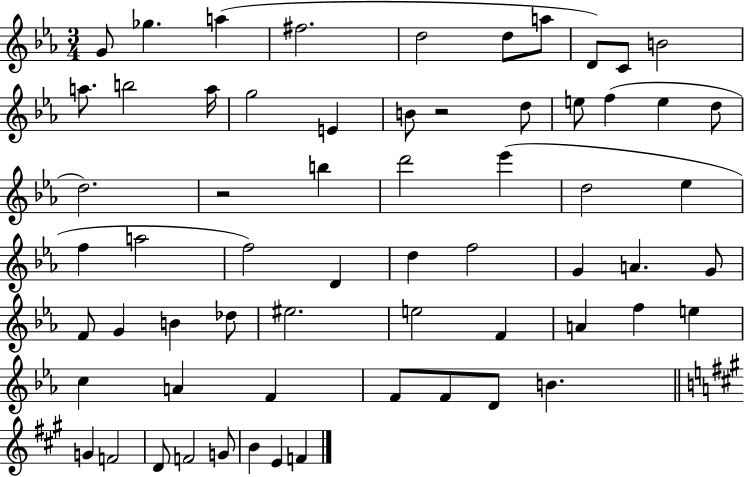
{
  \clef treble
  \numericTimeSignature
  \time 3/4
  \key ees \major
  g'8 ges''4. a''4( | fis''2. | d''2 d''8 a''8 | d'8) c'8 b'2 | \break a''8. b''2 a''16 | g''2 e'4 | b'8 r2 d''8 | e''8 f''4( e''4 d''8 | \break d''2.) | r2 b''4 | d'''2 ees'''4( | d''2 ees''4 | \break f''4 a''2 | f''2) d'4 | d''4 f''2 | g'4 a'4. g'8 | \break f'8 g'4 b'4 des''8 | eis''2. | e''2 f'4 | a'4 f''4 e''4 | \break c''4 a'4 f'4 | f'8 f'8 d'8 b'4. | \bar "||" \break \key a \major g'4 f'2 | d'8 f'2 g'8 | b'4 e'4 f'4 | \bar "|."
}